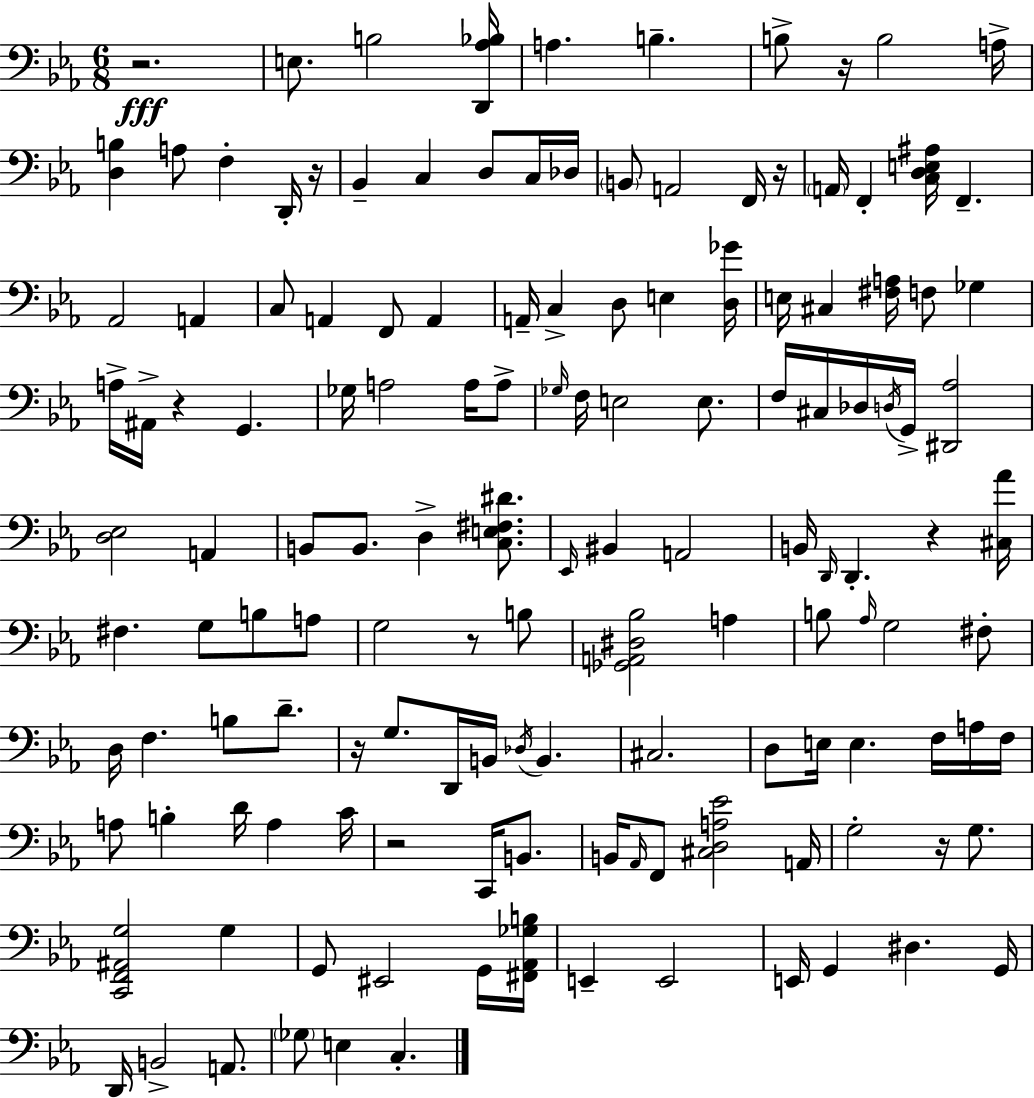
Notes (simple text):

R/h. E3/e. B3/h [D2,Ab3,Bb3]/s A3/q. B3/q. B3/e R/s B3/h A3/s [D3,B3]/q A3/e F3/q D2/s R/s Bb2/q C3/q D3/e C3/s Db3/s B2/e A2/h F2/s R/s A2/s F2/q [C3,D3,E3,A#3]/s F2/q. Ab2/h A2/q C3/e A2/q F2/e A2/q A2/s C3/q D3/e E3/q [D3,Gb4]/s E3/s C#3/q [F#3,A3]/s F3/e Gb3/q A3/s A#2/s R/q G2/q. Gb3/s A3/h A3/s A3/e {Gb3/s} F3/s E3/h E3/e. F3/s C#3/s Db3/s {D3/s} G2/s [D#2,Ab3]/h [D3,Eb3]/h A2/q B2/e B2/e. D3/q [C3,E3,F#3,D#4]/e. {Eb2/s} B#2/q A2/h B2/s {D2/s} D2/q. R/q [C#3,Ab4]/s F#3/q. G3/e B3/e A3/e G3/h R/e B3/e [Gb2,A2,D#3,Bb3]/h A3/q B3/e {Ab3/s} G3/h F#3/e D3/s F3/q. B3/e D4/e. R/s G3/e. D2/s B2/s {Db3/s} B2/q. C#3/h. D3/e E3/s E3/q. F3/s A3/s F3/s A3/e B3/q D4/s A3/q C4/s R/h C2/s B2/e. B2/s {Ab2/s} F2/e [C#3,D3,A3,Eb4]/h A2/s G3/h R/s G3/e. [C2,F2,A#2,G3]/h G3/q G2/e E#2/h G2/s [F#2,Ab2,Gb3,B3]/s E2/q E2/h E2/s G2/q D#3/q. G2/s D2/s B2/h A2/e. Gb3/e E3/q C3/q.